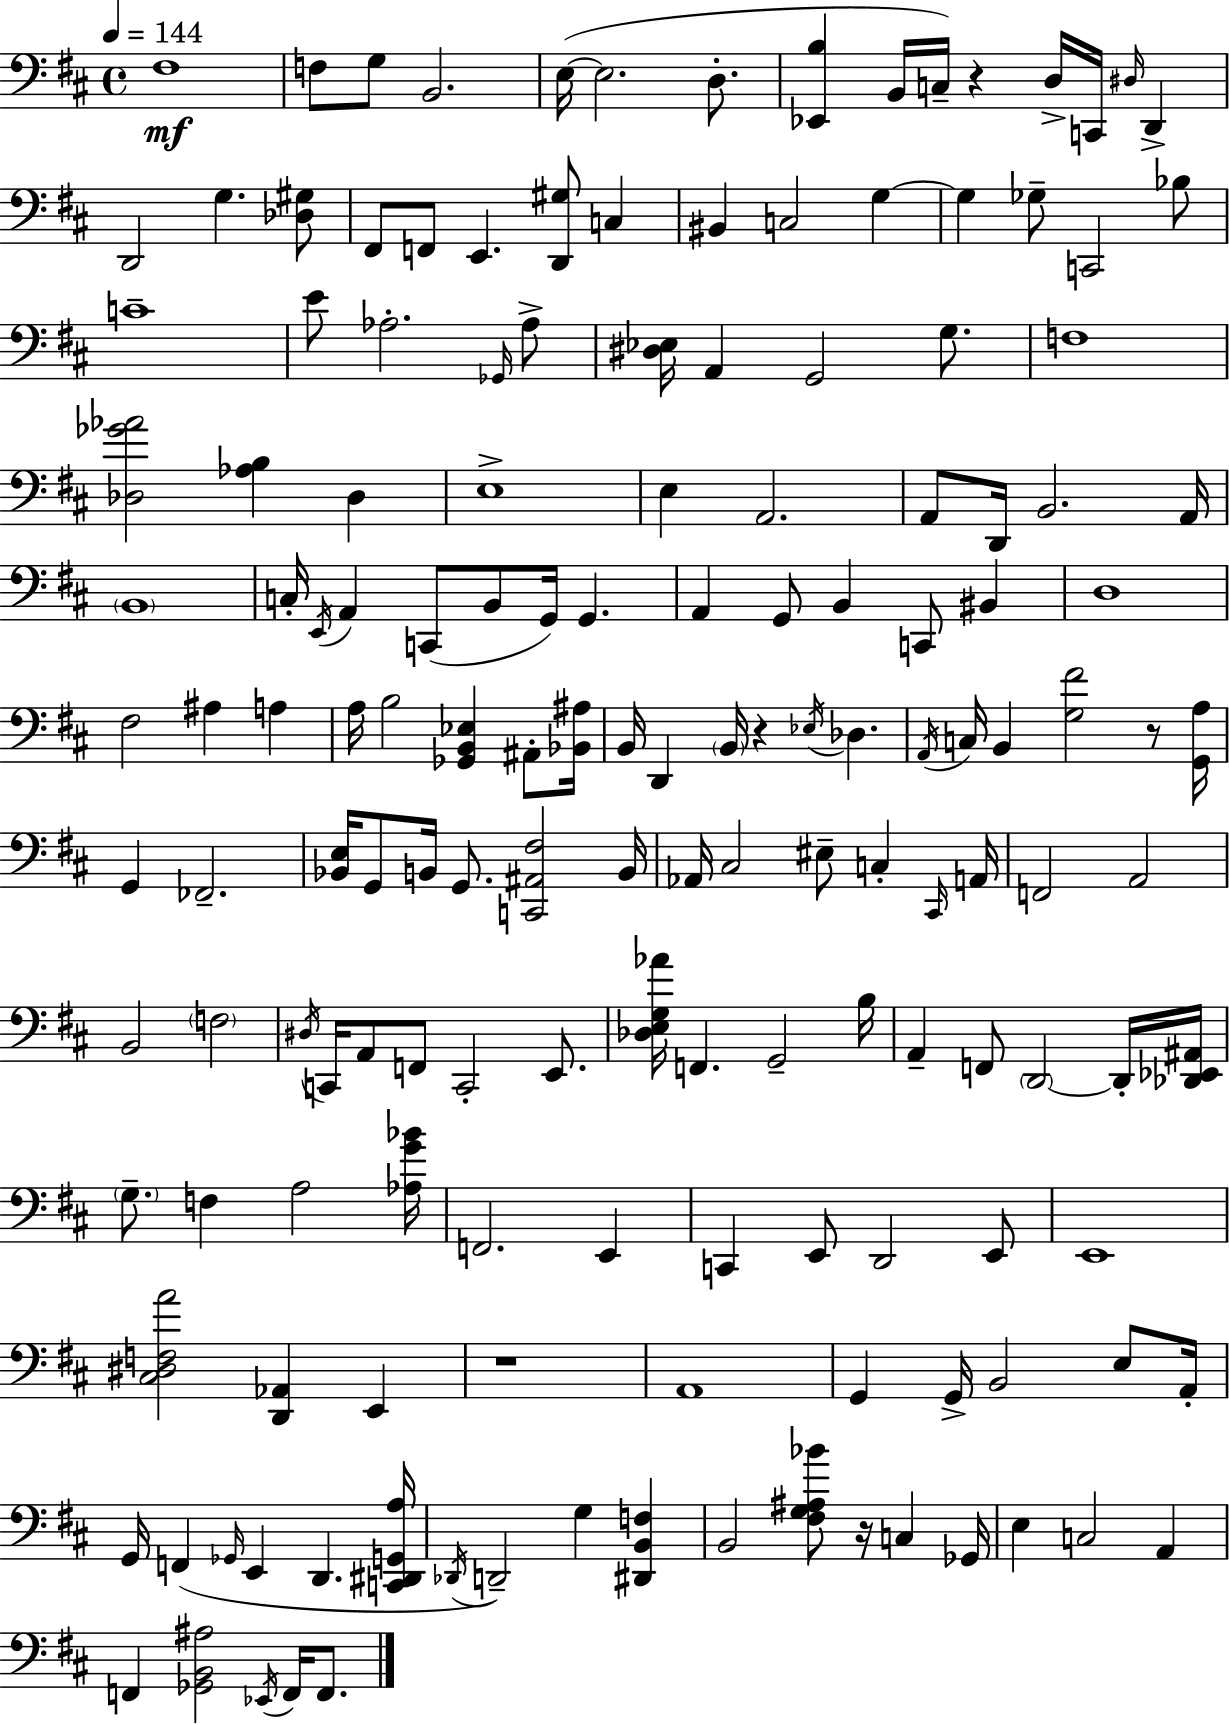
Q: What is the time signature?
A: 4/4